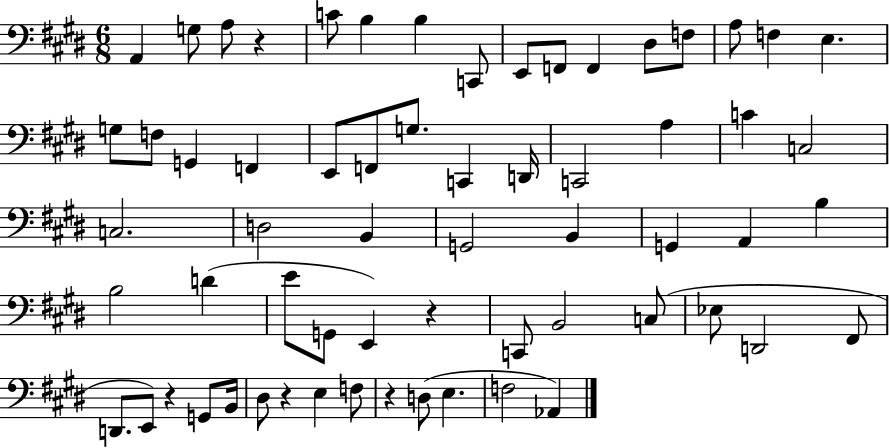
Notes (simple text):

A2/q G3/e A3/e R/q C4/e B3/q B3/q C2/e E2/e F2/e F2/q D#3/e F3/e A3/e F3/q E3/q. G3/e F3/e G2/q F2/q E2/e F2/e G3/e. C2/q D2/s C2/h A3/q C4/q C3/h C3/h. D3/h B2/q G2/h B2/q G2/q A2/q B3/q B3/h D4/q E4/e G2/e E2/q R/q C2/e B2/h C3/e Eb3/e D2/h F#2/e D2/e. E2/e R/q G2/e B2/s D#3/e R/q E3/q F3/e R/q D3/e E3/q. F3/h Ab2/q